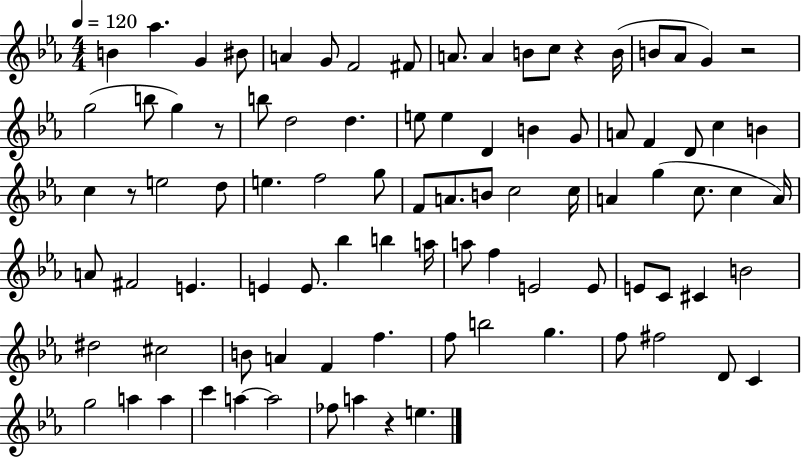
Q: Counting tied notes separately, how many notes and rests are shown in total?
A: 91